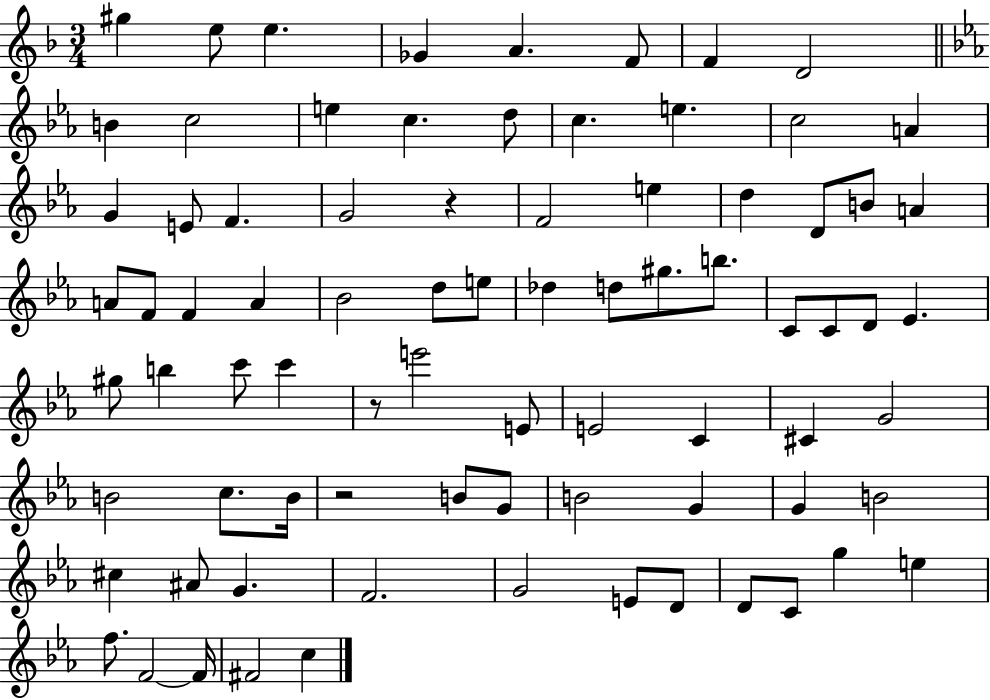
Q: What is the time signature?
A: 3/4